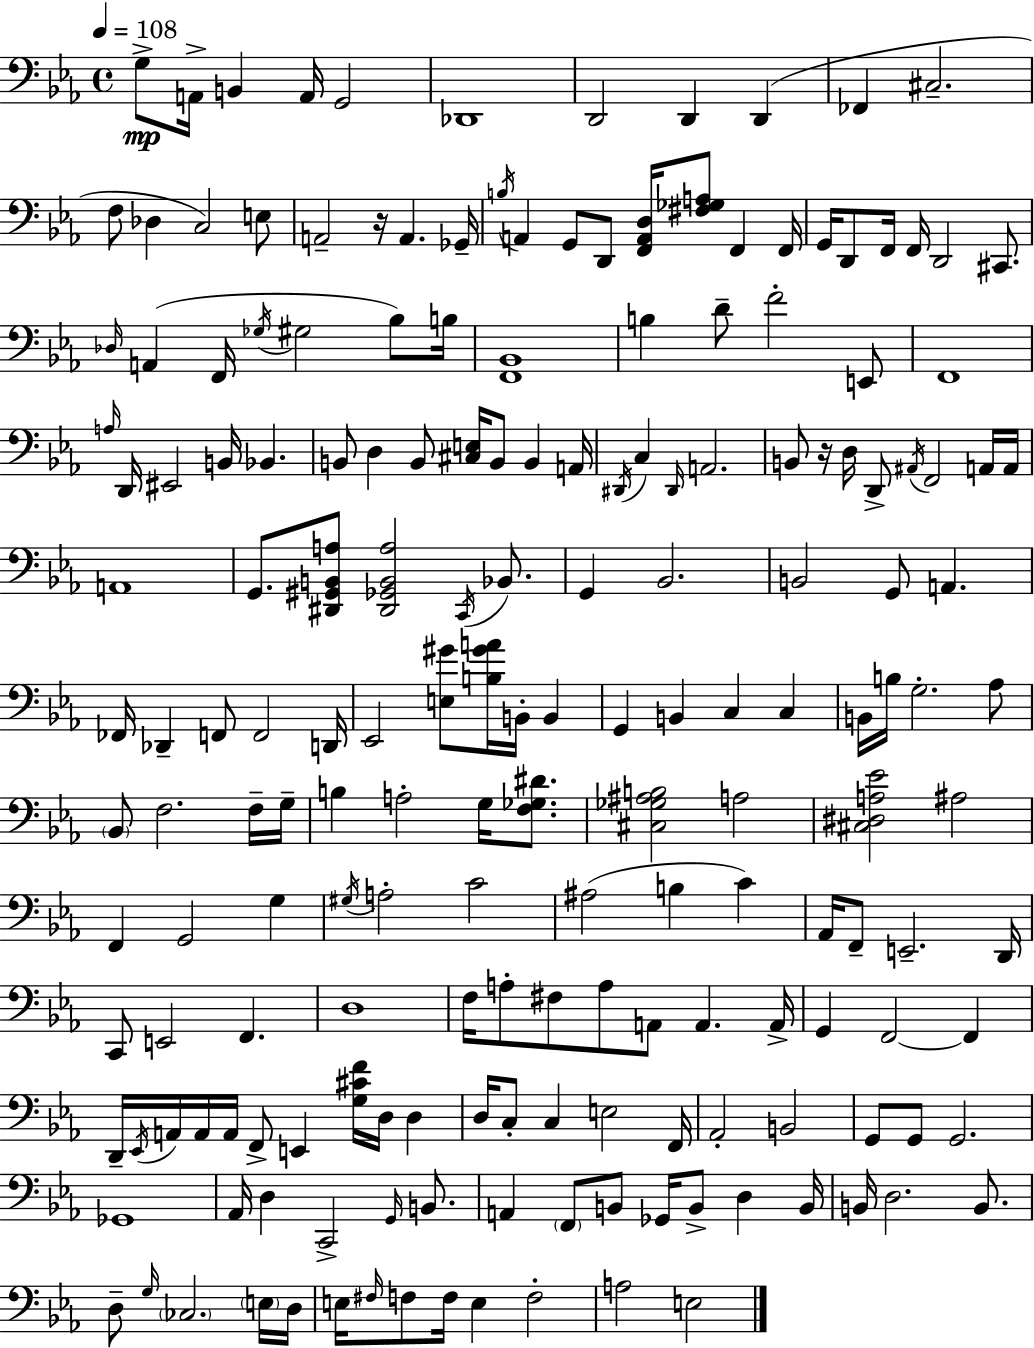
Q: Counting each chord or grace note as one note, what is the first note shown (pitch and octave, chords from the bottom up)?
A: G3